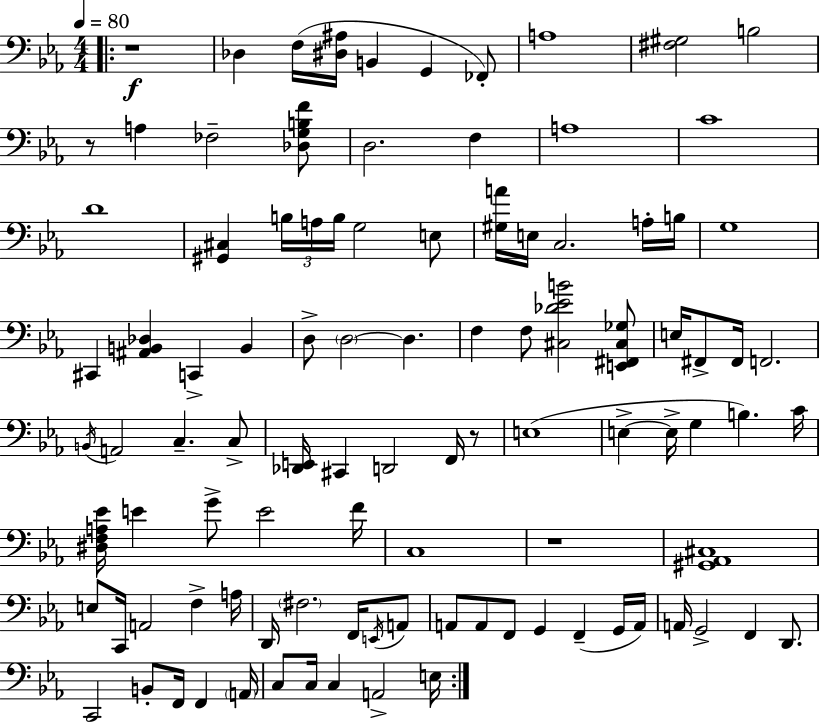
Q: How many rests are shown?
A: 4